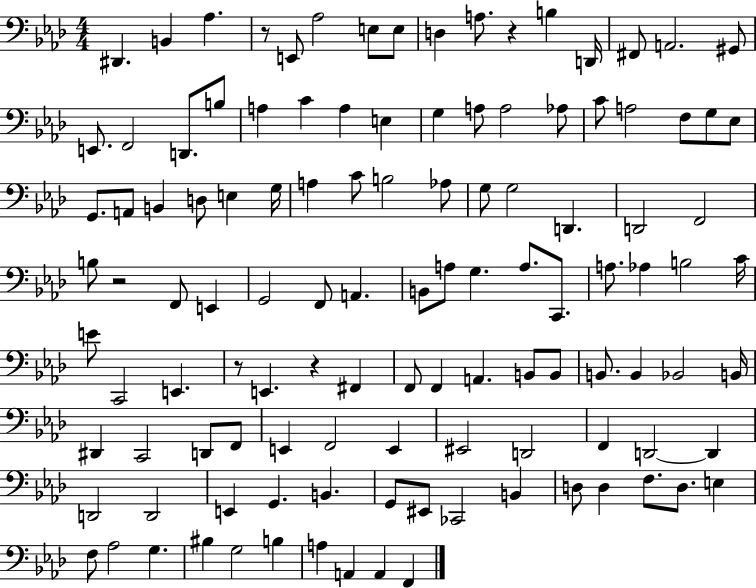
X:1
T:
M:4/4
L:1/8
K:Ab clef=bass
^D,,3 =B,,2 A,3 | z =E,, A,4 =E, =E, | =D,2 =A,3/2 z2 =B,2 =D,,/2 | ^F,, =A,,6 ^G,, |
=E,,3/2 F,,4 =D,,3/2 =B, | =A,2 C2 =A,2 =E,2 | G,2 =A, =A,4 _A, | C =A,4 F, G, E, |
G,,3/2 =A,, =B,,2 =D, =E,2 G,/2 | =A,2 C =B,4 _A, | G, G,4 =D,,3 | =D,,4 F,,4 |
=B, z4 F,, =E,,2 | G,,4 F,, =A,,3 | =B,, =A, G,3 =A,3/2 C,,3/2 | =A,3/2 _A,2 =B,4 C/2 |
=E C,,4 =E,,3 | z =E,,3 z2 ^F,,2 | F,, F,,2 =A,,3 =B,, =B,, | =B,,3/2 =B,,2 _B,,4 =B,,/2 |
^D,,2 C,,4 =D,, F,, | =E,,2 F,,4 =E,,2 | ^E,,4 =D,,4 | F,,2 =D,,4- =D,,2 |
=D,,4 =D,,4 | =E,,2 G,,3 =B,,3 | G,, ^E,, _C,,4 =B,,2 | =D, =D,2 F,3/2 =D,3/2 =E,2 |
F, A,4 G,3 | ^B,2 G,4 =B,2 | =A,2 =A,,2 =A,,2 F,,2 |]